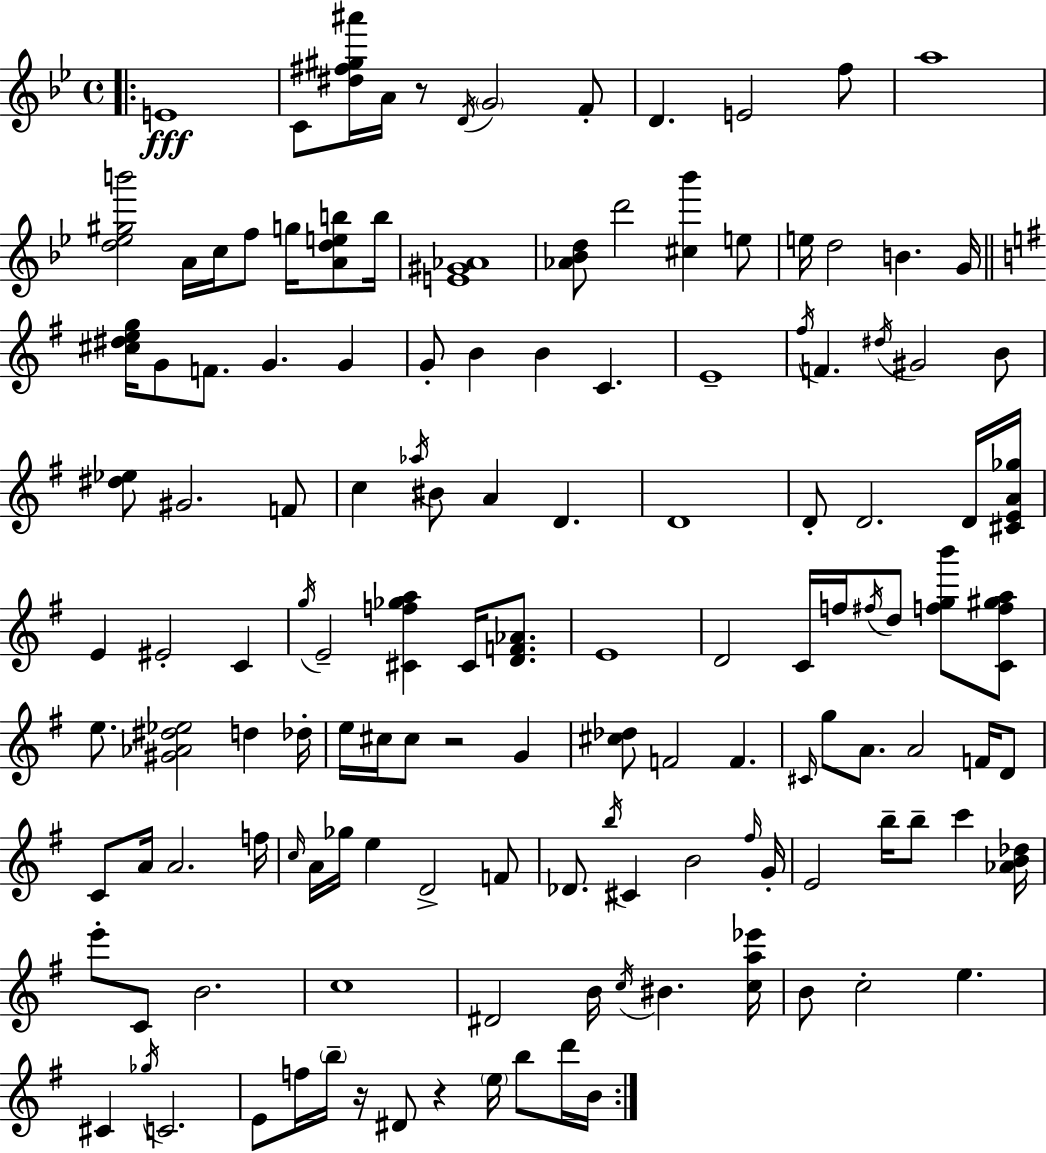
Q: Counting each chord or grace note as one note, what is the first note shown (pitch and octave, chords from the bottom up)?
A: E4